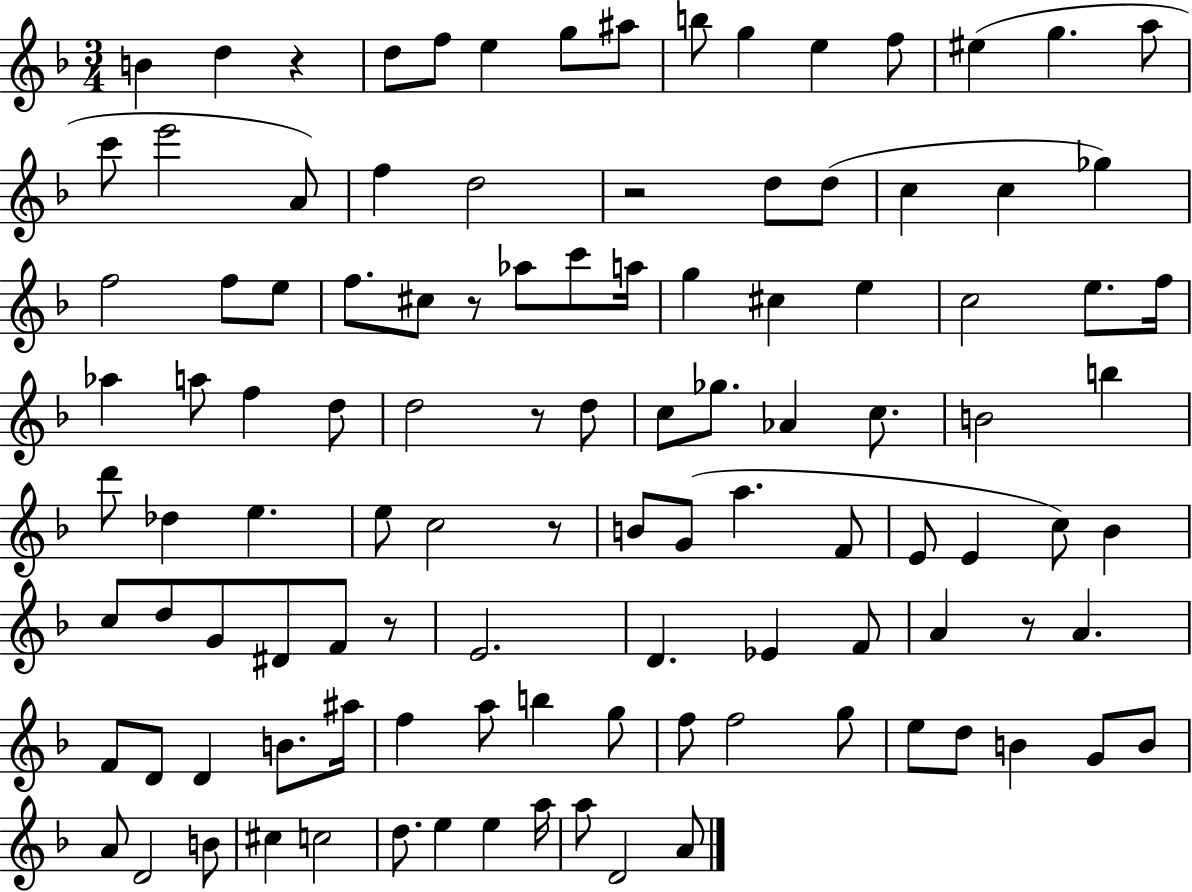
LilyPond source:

{
  \clef treble
  \numericTimeSignature
  \time 3/4
  \key f \major
  b'4 d''4 r4 | d''8 f''8 e''4 g''8 ais''8 | b''8 g''4 e''4 f''8 | eis''4( g''4. a''8 | \break c'''8 e'''2 a'8) | f''4 d''2 | r2 d''8 d''8( | c''4 c''4 ges''4) | \break f''2 f''8 e''8 | f''8. cis''8 r8 aes''8 c'''8 a''16 | g''4 cis''4 e''4 | c''2 e''8. f''16 | \break aes''4 a''8 f''4 d''8 | d''2 r8 d''8 | c''8 ges''8. aes'4 c''8. | b'2 b''4 | \break d'''8 des''4 e''4. | e''8 c''2 r8 | b'8 g'8( a''4. f'8 | e'8 e'4 c''8) bes'4 | \break c''8 d''8 g'8 dis'8 f'8 r8 | e'2. | d'4. ees'4 f'8 | a'4 r8 a'4. | \break f'8 d'8 d'4 b'8. ais''16 | f''4 a''8 b''4 g''8 | f''8 f''2 g''8 | e''8 d''8 b'4 g'8 b'8 | \break a'8 d'2 b'8 | cis''4 c''2 | d''8. e''4 e''4 a''16 | a''8 d'2 a'8 | \break \bar "|."
}